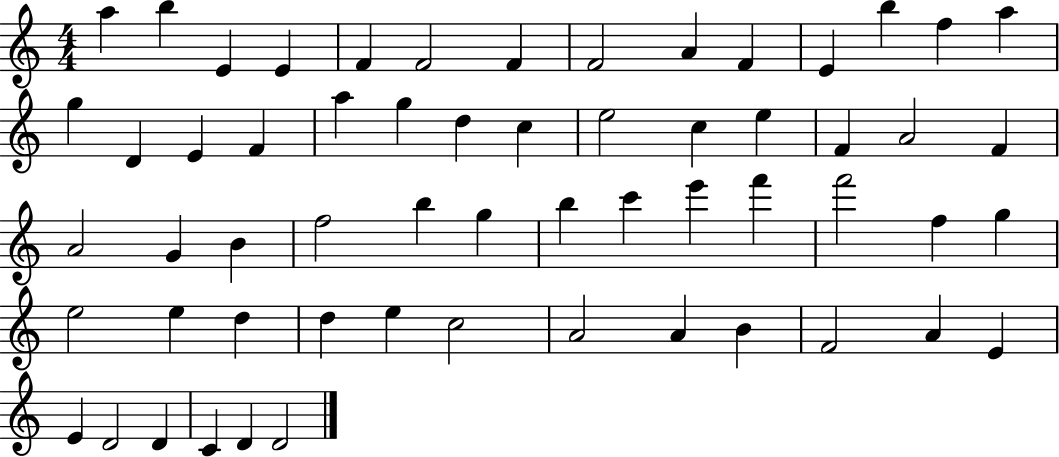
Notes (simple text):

A5/q B5/q E4/q E4/q F4/q F4/h F4/q F4/h A4/q F4/q E4/q B5/q F5/q A5/q G5/q D4/q E4/q F4/q A5/q G5/q D5/q C5/q E5/h C5/q E5/q F4/q A4/h F4/q A4/h G4/q B4/q F5/h B5/q G5/q B5/q C6/q E6/q F6/q F6/h F5/q G5/q E5/h E5/q D5/q D5/q E5/q C5/h A4/h A4/q B4/q F4/h A4/q E4/q E4/q D4/h D4/q C4/q D4/q D4/h